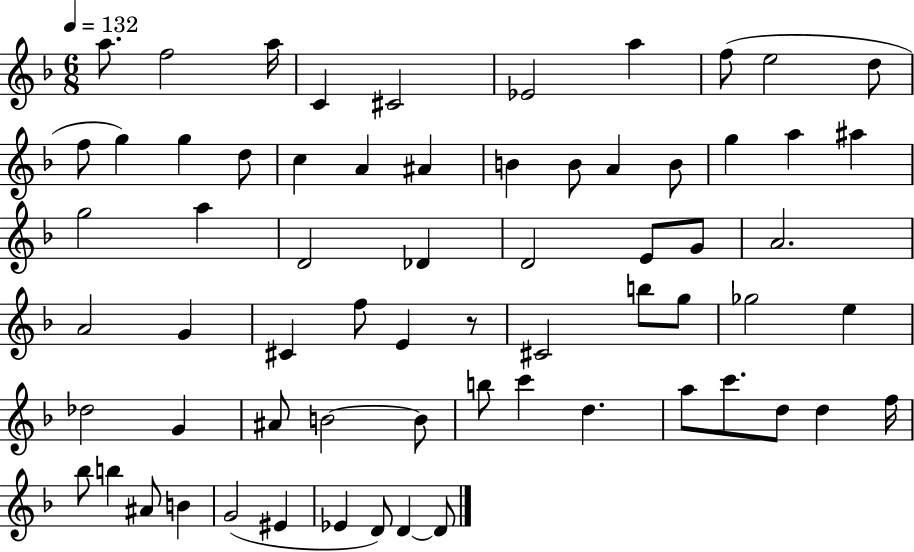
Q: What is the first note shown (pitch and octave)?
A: A5